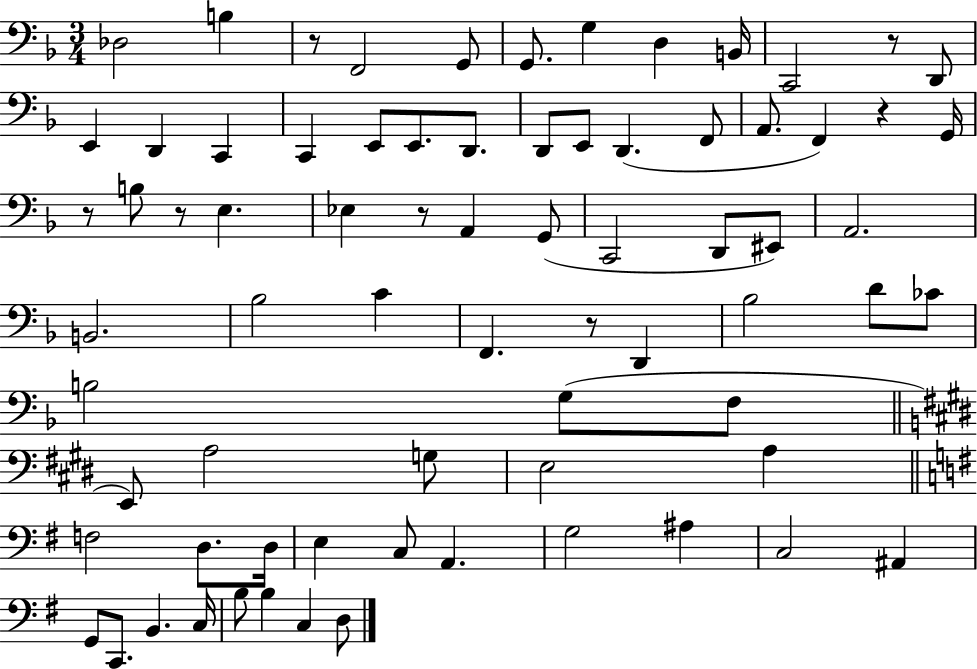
Db3/h B3/q R/e F2/h G2/e G2/e. G3/q D3/q B2/s C2/h R/e D2/e E2/q D2/q C2/q C2/q E2/e E2/e. D2/e. D2/e E2/e D2/q. F2/e A2/e. F2/q R/q G2/s R/e B3/e R/e E3/q. Eb3/q R/e A2/q G2/e C2/h D2/e E#2/e A2/h. B2/h. Bb3/h C4/q F2/q. R/e D2/q Bb3/h D4/e Cb4/e B3/h G3/e F3/e E2/e A3/h G3/e E3/h A3/q F3/h D3/e. D3/s E3/q C3/e A2/q. G3/h A#3/q C3/h A#2/q G2/e C2/e. B2/q. C3/s B3/e B3/q C3/q D3/e